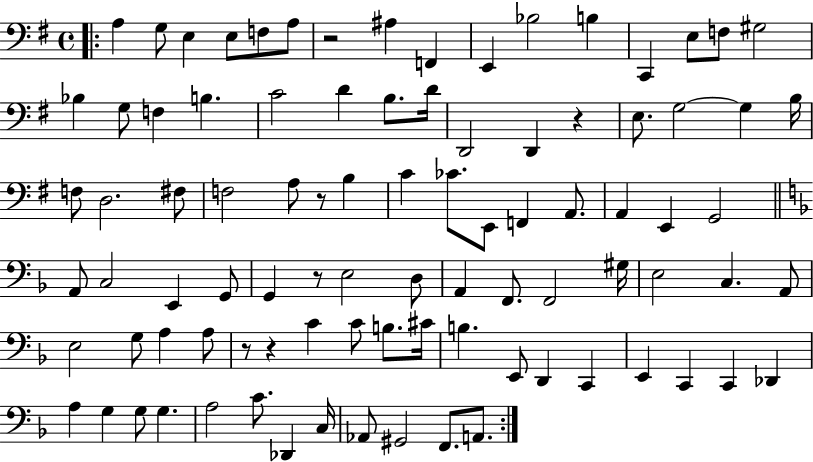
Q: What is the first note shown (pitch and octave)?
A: A3